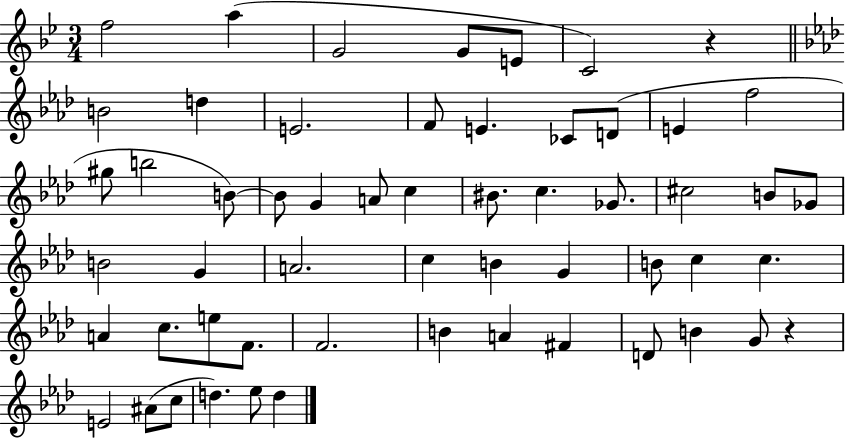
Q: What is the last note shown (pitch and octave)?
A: D5